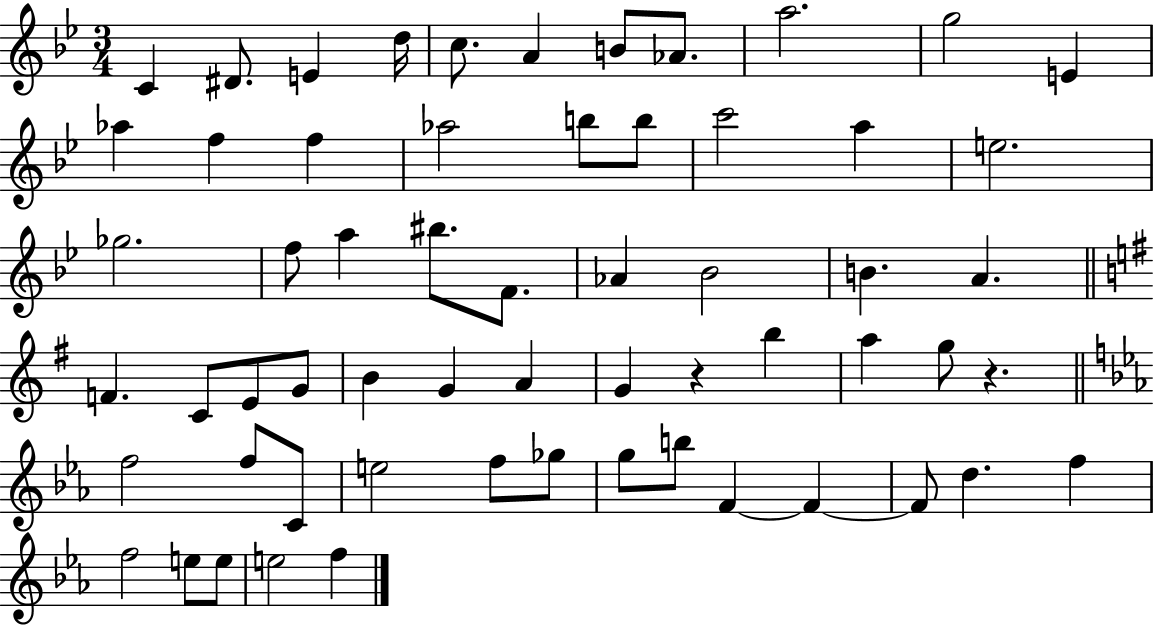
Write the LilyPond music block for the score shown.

{
  \clef treble
  \numericTimeSignature
  \time 3/4
  \key bes \major
  c'4 dis'8. e'4 d''16 | c''8. a'4 b'8 aes'8. | a''2. | g''2 e'4 | \break aes''4 f''4 f''4 | aes''2 b''8 b''8 | c'''2 a''4 | e''2. | \break ges''2. | f''8 a''4 bis''8. f'8. | aes'4 bes'2 | b'4. a'4. | \break \bar "||" \break \key e \minor f'4. c'8 e'8 g'8 | b'4 g'4 a'4 | g'4 r4 b''4 | a''4 g''8 r4. | \break \bar "||" \break \key ees \major f''2 f''8 c'8 | e''2 f''8 ges''8 | g''8 b''8 f'4~ f'4~ | f'8 d''4. f''4 | \break f''2 e''8 e''8 | e''2 f''4 | \bar "|."
}